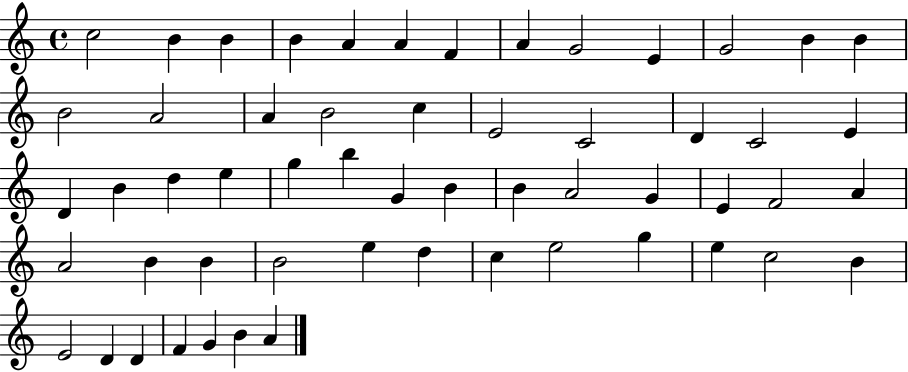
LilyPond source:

{
  \clef treble
  \time 4/4
  \defaultTimeSignature
  \key c \major
  c''2 b'4 b'4 | b'4 a'4 a'4 f'4 | a'4 g'2 e'4 | g'2 b'4 b'4 | \break b'2 a'2 | a'4 b'2 c''4 | e'2 c'2 | d'4 c'2 e'4 | \break d'4 b'4 d''4 e''4 | g''4 b''4 g'4 b'4 | b'4 a'2 g'4 | e'4 f'2 a'4 | \break a'2 b'4 b'4 | b'2 e''4 d''4 | c''4 e''2 g''4 | e''4 c''2 b'4 | \break e'2 d'4 d'4 | f'4 g'4 b'4 a'4 | \bar "|."
}